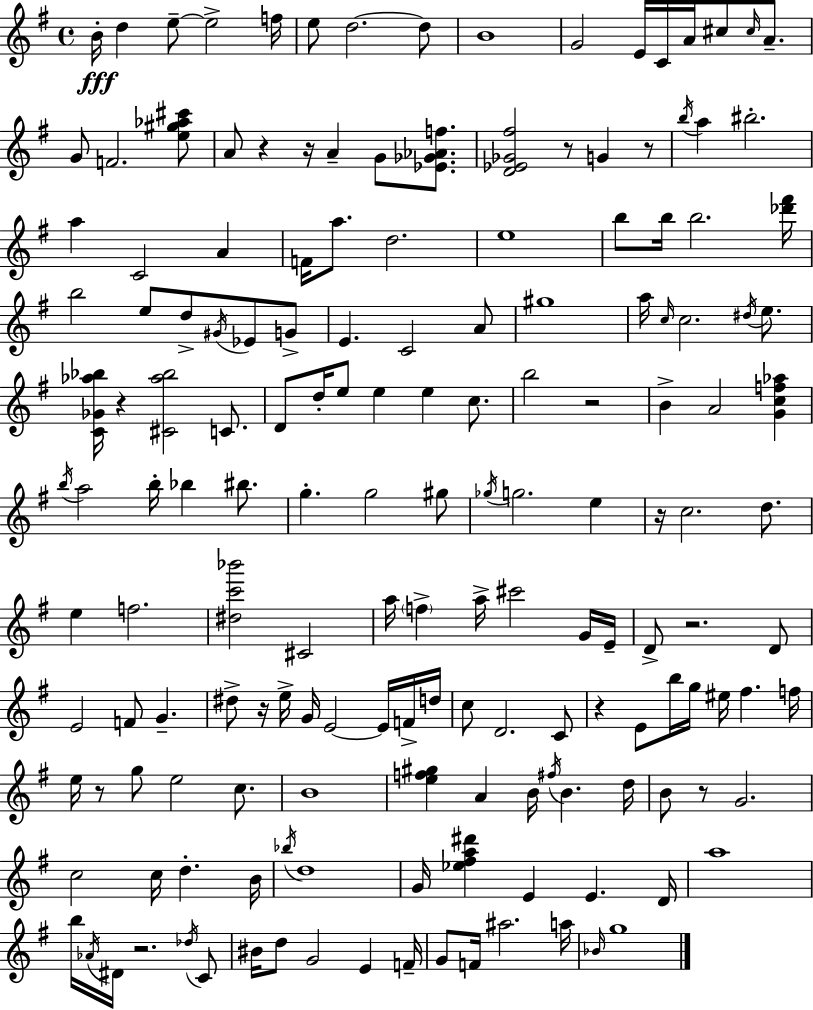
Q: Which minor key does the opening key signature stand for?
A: E minor